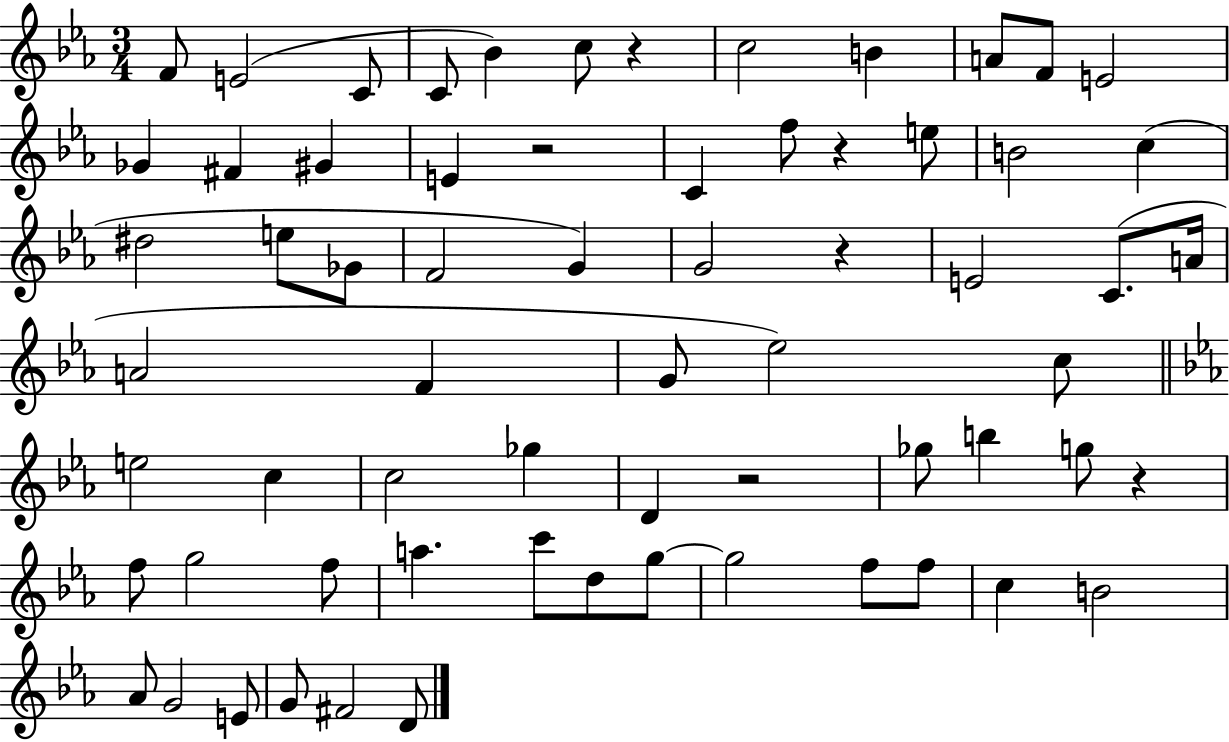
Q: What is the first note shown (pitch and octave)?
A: F4